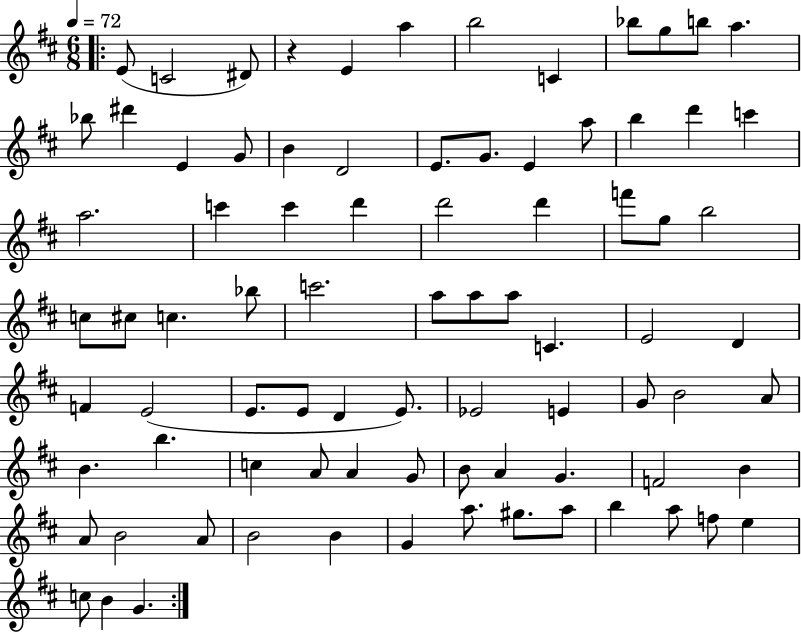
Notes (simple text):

E4/e C4/h D#4/e R/q E4/q A5/q B5/h C4/q Bb5/e G5/e B5/e A5/q. Bb5/e D#6/q E4/q G4/e B4/q D4/h E4/e. G4/e. E4/q A5/e B5/q D6/q C6/q A5/h. C6/q C6/q D6/q D6/h D6/q F6/e G5/e B5/h C5/e C#5/e C5/q. Bb5/e C6/h. A5/e A5/e A5/e C4/q. E4/h D4/q F4/q E4/h E4/e. E4/e D4/q E4/e. Eb4/h E4/q G4/e B4/h A4/e B4/q. B5/q. C5/q A4/e A4/q G4/e B4/e A4/q G4/q. F4/h B4/q A4/e B4/h A4/e B4/h B4/q G4/q A5/e. G#5/e. A5/e B5/q A5/e F5/e E5/q C5/e B4/q G4/q.